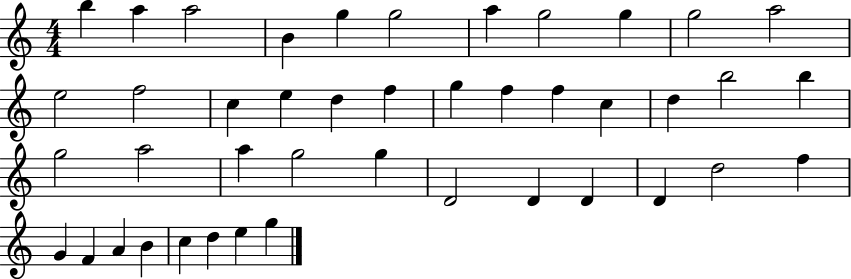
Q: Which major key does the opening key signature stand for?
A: C major